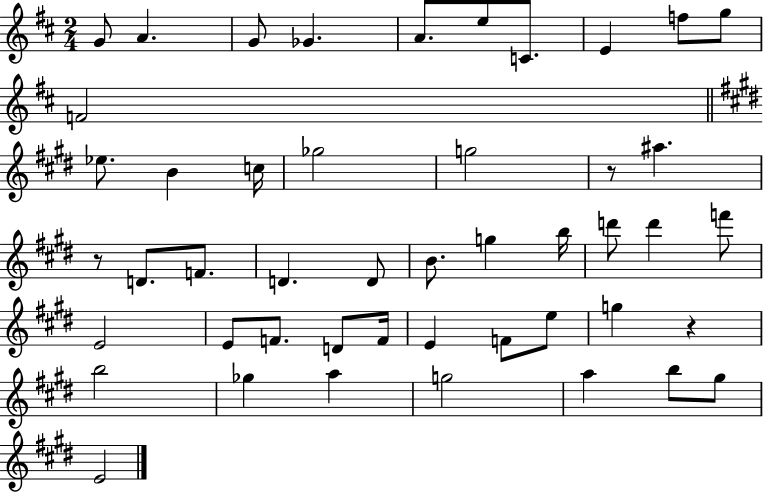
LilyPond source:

{
  \clef treble
  \numericTimeSignature
  \time 2/4
  \key d \major
  g'8 a'4. | g'8 ges'4. | a'8. e''8 c'8. | e'4 f''8 g''8 | \break f'2 | \bar "||" \break \key e \major ees''8. b'4 c''16 | ges''2 | g''2 | r8 ais''4. | \break r8 d'8. f'8. | d'4. d'8 | b'8. g''4 b''16 | d'''8 d'''4 f'''8 | \break e'2 | e'8 f'8. d'8 f'16 | e'4 f'8 e''8 | g''4 r4 | \break b''2 | ges''4 a''4 | g''2 | a''4 b''8 gis''8 | \break e'2 | \bar "|."
}